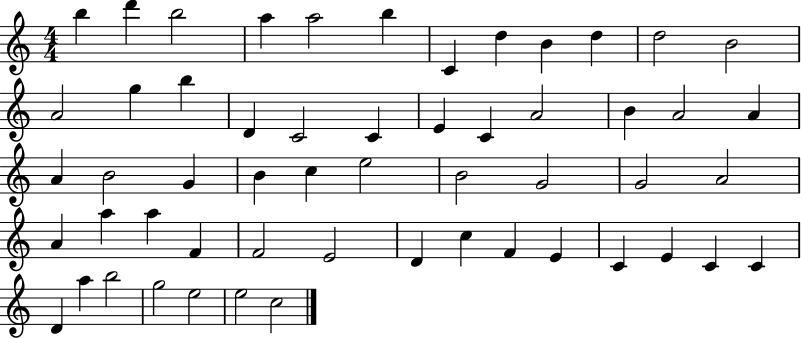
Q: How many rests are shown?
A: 0